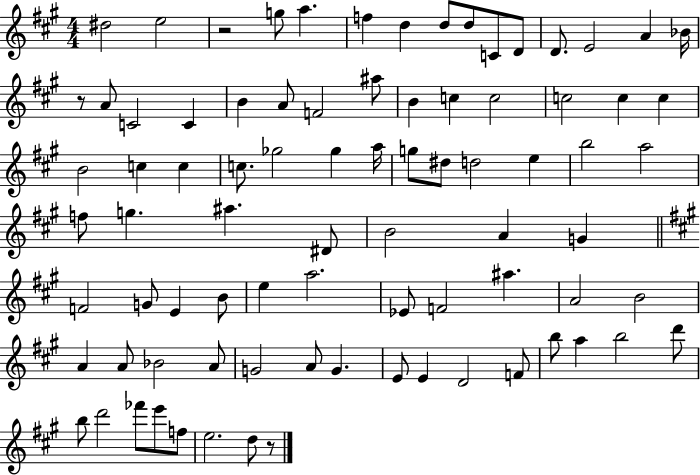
X:1
T:
M:4/4
L:1/8
K:A
^d4 e4 | z4 =g a3 | =f2 d2 d d =C D | D3/2 E4 A2 _B/2 |
z A =C4 =C2 | B2 A =F4 ^a | B2 =c2 =c4 | =c4 =c2 =c2 |
B4 =c2 =c2 | =c3/2 _g4 _g2 a/2 | =g ^d =d4 e2 | b4 a4 |
=f =g3 ^a3 ^D | B4 A2 =G2 ||
K:A
=F4 =G E2 B | e2 a6 | _E =F4 ^a3 | A4 B4 |
A2 A _B4 A | =G4 A =G3 | E E2 D4 =F | b a2 b4 d' |
b d'4 _f' e' =f | e6 d z |]